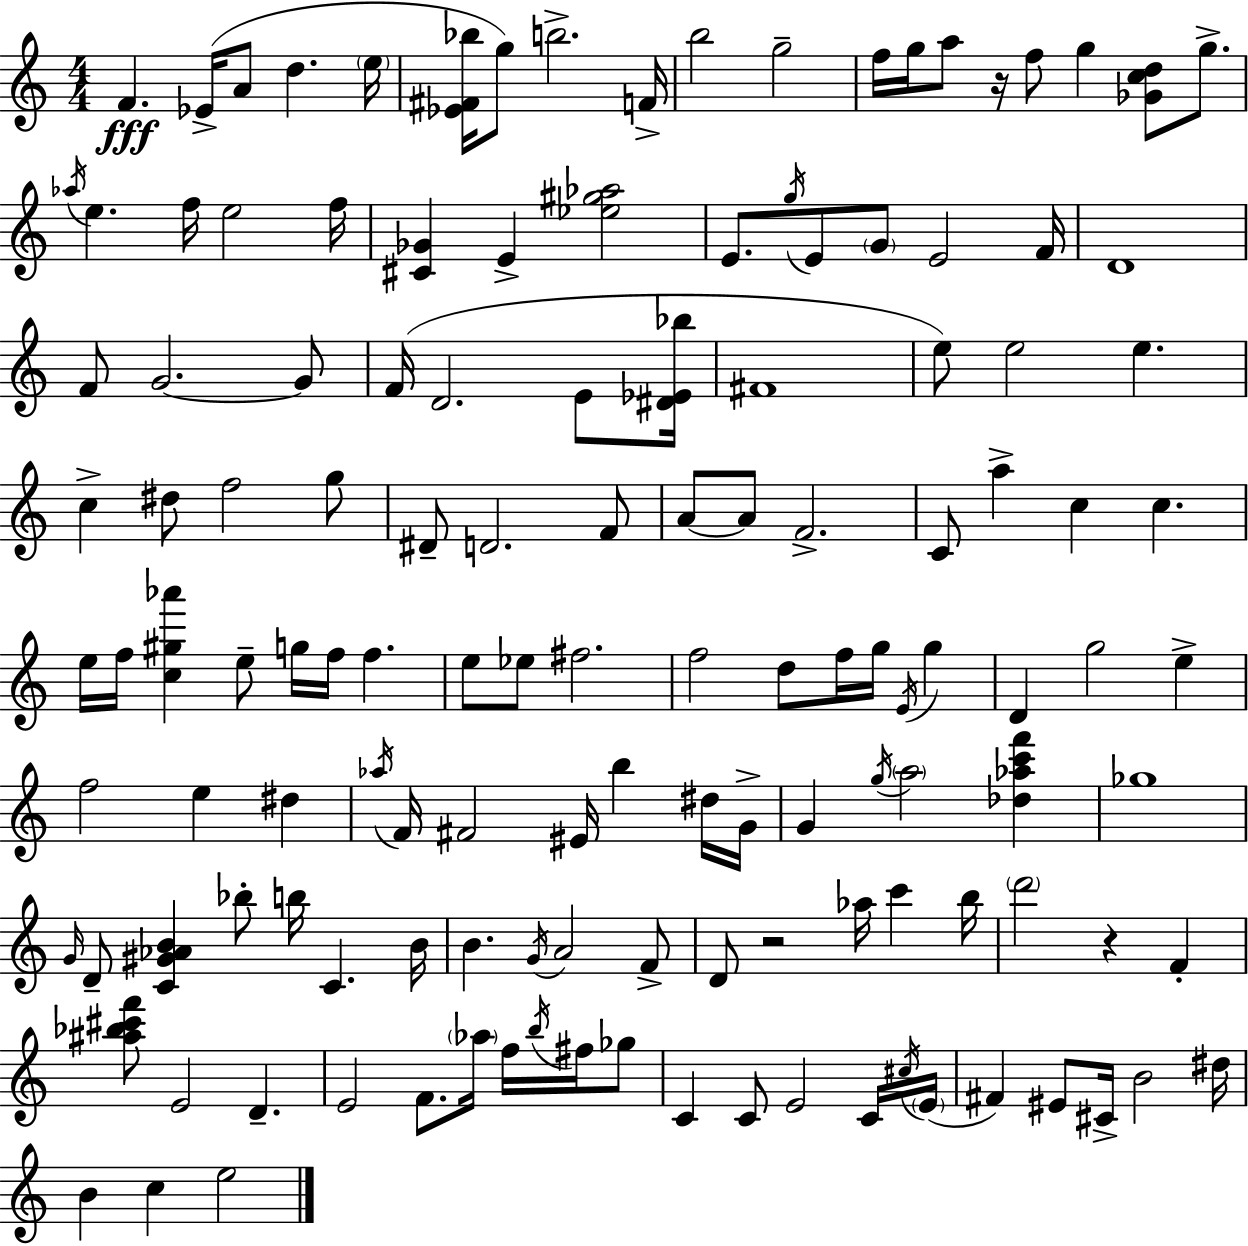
F4/q. Eb4/s A4/e D5/q. E5/s [Eb4,F#4,Bb5]/s G5/e B5/h. F4/s B5/h G5/h F5/s G5/s A5/e R/s F5/e G5/q [Gb4,C5,D5]/e G5/e. {Ab5/s} E5/q. F5/s E5/h F5/s [C#4,Gb4]/q E4/q [Eb5,G#5,Ab5]/h E4/e. {G5/s} E4/e G4/e E4/h F4/s D4/w F4/e G4/h. G4/e F4/s D4/h. E4/e [D#4,Eb4,Bb5]/s F#4/w E5/e E5/h E5/q. C5/q D#5/e F5/h G5/e D#4/e D4/h. F4/e A4/e A4/e F4/h. C4/e A5/q C5/q C5/q. E5/s F5/s [C5,G#5,Ab6]/q E5/e G5/s F5/s F5/q. E5/e Eb5/e F#5/h. F5/h D5/e F5/s G5/s {E4/s} G5/q D4/q G5/h E5/q F5/h E5/q D#5/q {Ab5/s} F4/s F#4/h E#4/s B5/q D#5/s G4/s G4/q {G5/s} A5/h [Db5,Ab5,C6,F6]/q Gb5/w {G4/s} D4/e [C4,G#4,Ab4,B4]/q Bb5/e B5/s C4/q. B4/s B4/q. {G4/s} A4/h F4/e D4/e R/h Ab5/s C6/q B5/s D6/h R/q F4/q [A#5,Bb5,C#6,F6]/e E4/h D4/q. E4/h F4/e. Ab5/s F5/s {B5/s} F#5/s Gb5/e C4/q C4/e E4/h C4/s {C#5/s} E4/s F#4/q E#4/e C#4/s B4/h D#5/s B4/q C5/q E5/h